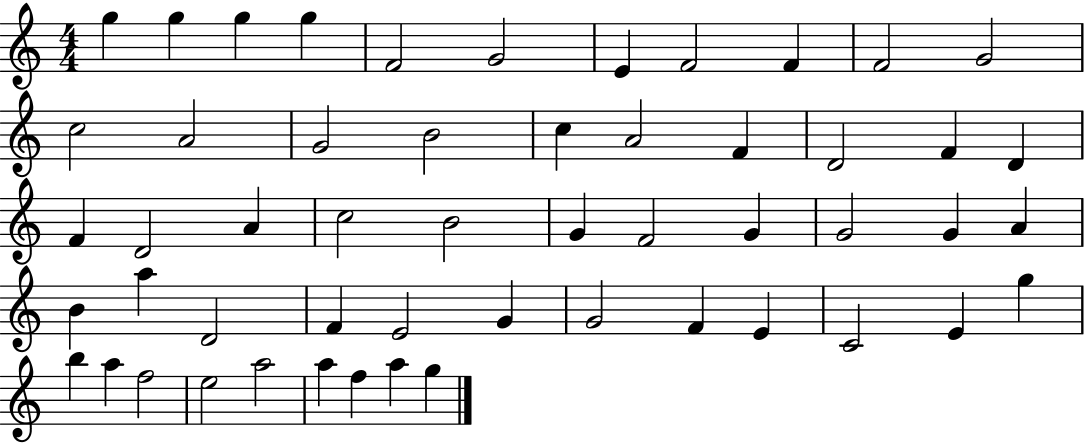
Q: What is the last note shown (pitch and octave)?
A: G5